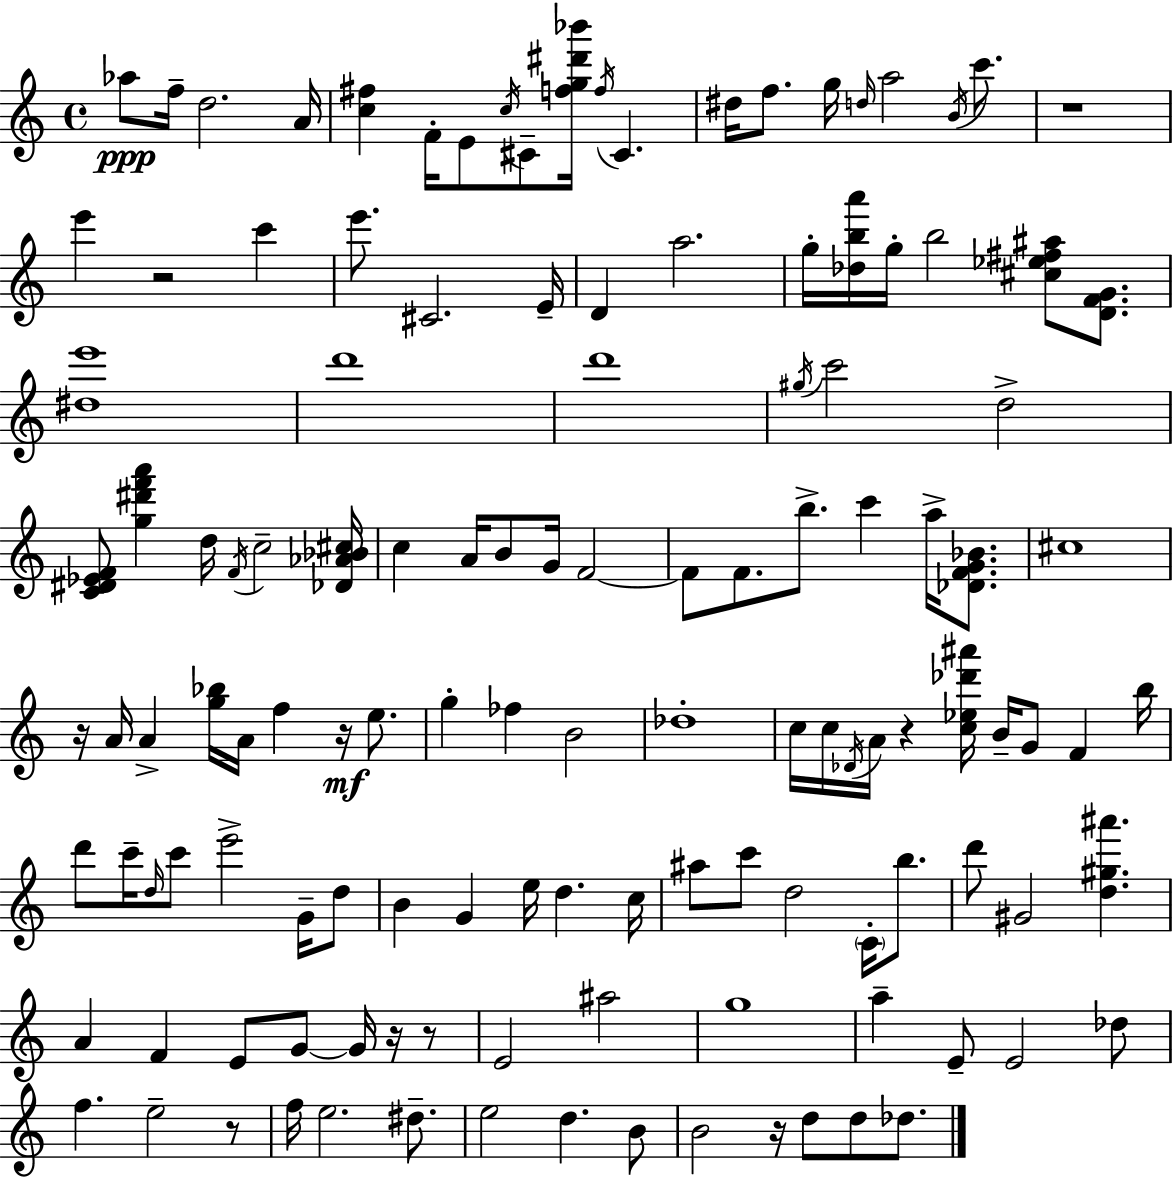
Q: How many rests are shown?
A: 9